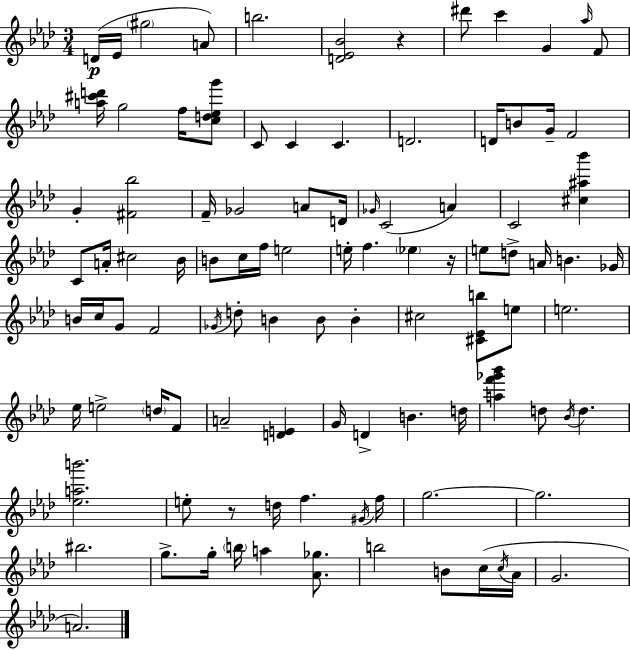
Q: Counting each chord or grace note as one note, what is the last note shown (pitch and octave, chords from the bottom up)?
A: A4